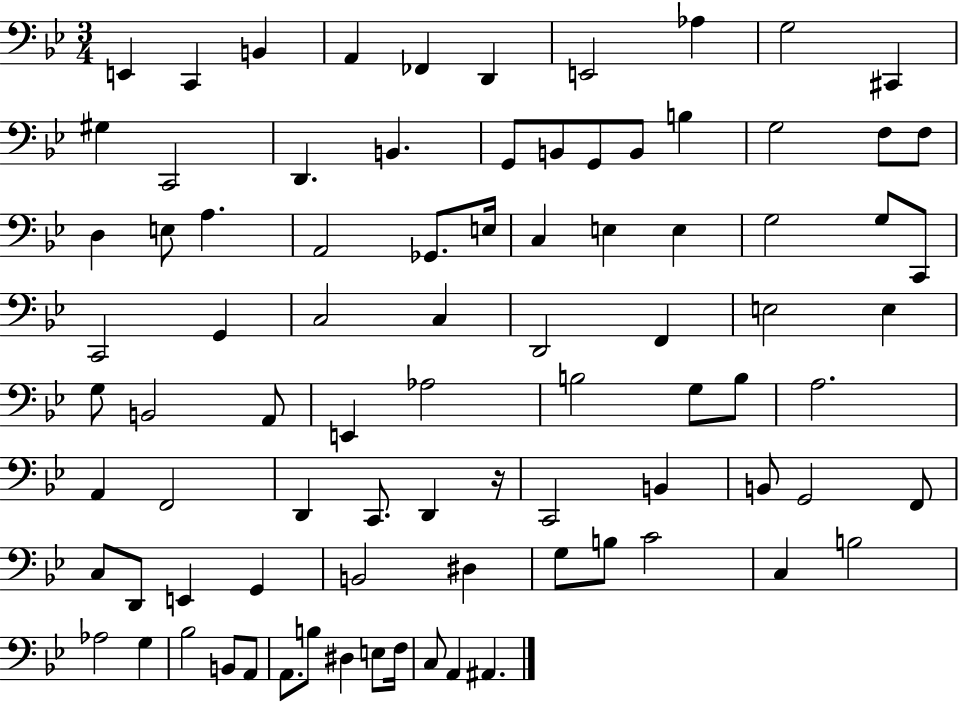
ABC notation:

X:1
T:
M:3/4
L:1/8
K:Bb clef=bass
=E,,2 C,,2 =B,,2 | A,,2 _F,,2 D,,2 | =E,,4 _A,2 | G,4 ^C,,2 |
^G,2 C,,4 | D,,3 =B,,3 | G,, =B,, G,, =B,, =B,2 | G,4 F, F, |
D,2 =E, A,3 | A,,4 _G,,3/2 =E,/2 | C,2 =E,2 =E,2 | G,4 G, C,, |
C,,4 G,,2 | C,4 C,2 | D,,4 F,,2 | =E,4 =E,2 |
G, =B,,4 A,, | =E,,2 _A,4 | =B,4 G, =B, | A,6 |
A,,2 F,,4 | D,,2 C,,3/2 D,,2 z/2 | C,,4 =B,,2 | =B,, G,,4 F,, |
C, D,, =E,,2 G,,2 | =B,,4 ^D,2 | G, =B, C4 | C,2 =B,4 |
_A,4 G,2 | B,4 =B,, A,, | A,,3/2 =B, ^D,2 =E, F,/2 | C, A,,2 ^A,,3 |]